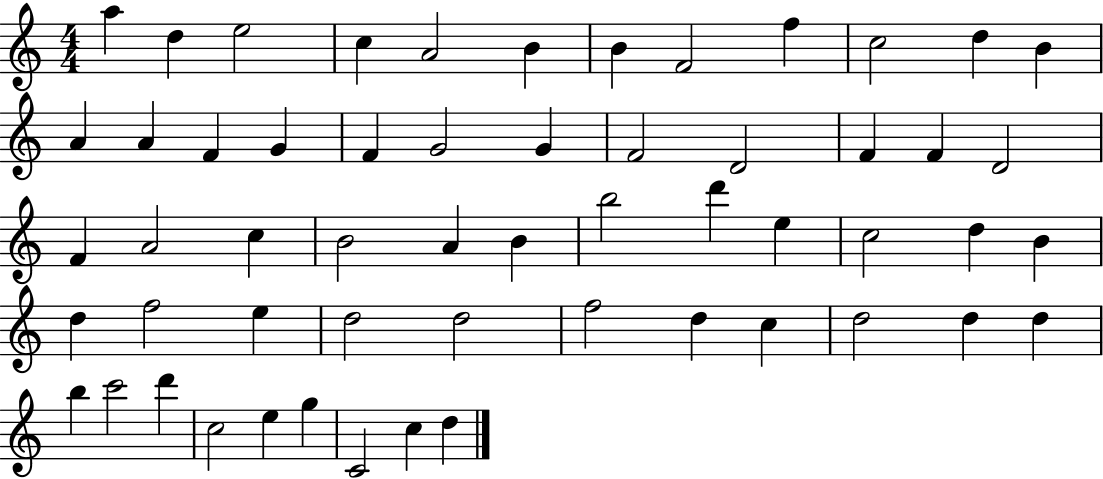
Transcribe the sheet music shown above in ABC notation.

X:1
T:
M:4/4
L:1/8
K:C
a2 d2 e4 | c2 A4 B2 | B2 F4 f2 | c4 d2 B2 |
A2 A2 F2 G2 | F2 G4 G2 | F4 D4 | F2 F2 D4 |
F2 A4 c2 | B4 A2 B2 | b4 d'2 e2 | c4 d2 B2 |
d2 f4 e2 | d4 d4 | f4 d2 c2 | d4 d2 d2 |
b2 c'4 d'2 | c4 e2 g2 | C4 c2 d2 |]